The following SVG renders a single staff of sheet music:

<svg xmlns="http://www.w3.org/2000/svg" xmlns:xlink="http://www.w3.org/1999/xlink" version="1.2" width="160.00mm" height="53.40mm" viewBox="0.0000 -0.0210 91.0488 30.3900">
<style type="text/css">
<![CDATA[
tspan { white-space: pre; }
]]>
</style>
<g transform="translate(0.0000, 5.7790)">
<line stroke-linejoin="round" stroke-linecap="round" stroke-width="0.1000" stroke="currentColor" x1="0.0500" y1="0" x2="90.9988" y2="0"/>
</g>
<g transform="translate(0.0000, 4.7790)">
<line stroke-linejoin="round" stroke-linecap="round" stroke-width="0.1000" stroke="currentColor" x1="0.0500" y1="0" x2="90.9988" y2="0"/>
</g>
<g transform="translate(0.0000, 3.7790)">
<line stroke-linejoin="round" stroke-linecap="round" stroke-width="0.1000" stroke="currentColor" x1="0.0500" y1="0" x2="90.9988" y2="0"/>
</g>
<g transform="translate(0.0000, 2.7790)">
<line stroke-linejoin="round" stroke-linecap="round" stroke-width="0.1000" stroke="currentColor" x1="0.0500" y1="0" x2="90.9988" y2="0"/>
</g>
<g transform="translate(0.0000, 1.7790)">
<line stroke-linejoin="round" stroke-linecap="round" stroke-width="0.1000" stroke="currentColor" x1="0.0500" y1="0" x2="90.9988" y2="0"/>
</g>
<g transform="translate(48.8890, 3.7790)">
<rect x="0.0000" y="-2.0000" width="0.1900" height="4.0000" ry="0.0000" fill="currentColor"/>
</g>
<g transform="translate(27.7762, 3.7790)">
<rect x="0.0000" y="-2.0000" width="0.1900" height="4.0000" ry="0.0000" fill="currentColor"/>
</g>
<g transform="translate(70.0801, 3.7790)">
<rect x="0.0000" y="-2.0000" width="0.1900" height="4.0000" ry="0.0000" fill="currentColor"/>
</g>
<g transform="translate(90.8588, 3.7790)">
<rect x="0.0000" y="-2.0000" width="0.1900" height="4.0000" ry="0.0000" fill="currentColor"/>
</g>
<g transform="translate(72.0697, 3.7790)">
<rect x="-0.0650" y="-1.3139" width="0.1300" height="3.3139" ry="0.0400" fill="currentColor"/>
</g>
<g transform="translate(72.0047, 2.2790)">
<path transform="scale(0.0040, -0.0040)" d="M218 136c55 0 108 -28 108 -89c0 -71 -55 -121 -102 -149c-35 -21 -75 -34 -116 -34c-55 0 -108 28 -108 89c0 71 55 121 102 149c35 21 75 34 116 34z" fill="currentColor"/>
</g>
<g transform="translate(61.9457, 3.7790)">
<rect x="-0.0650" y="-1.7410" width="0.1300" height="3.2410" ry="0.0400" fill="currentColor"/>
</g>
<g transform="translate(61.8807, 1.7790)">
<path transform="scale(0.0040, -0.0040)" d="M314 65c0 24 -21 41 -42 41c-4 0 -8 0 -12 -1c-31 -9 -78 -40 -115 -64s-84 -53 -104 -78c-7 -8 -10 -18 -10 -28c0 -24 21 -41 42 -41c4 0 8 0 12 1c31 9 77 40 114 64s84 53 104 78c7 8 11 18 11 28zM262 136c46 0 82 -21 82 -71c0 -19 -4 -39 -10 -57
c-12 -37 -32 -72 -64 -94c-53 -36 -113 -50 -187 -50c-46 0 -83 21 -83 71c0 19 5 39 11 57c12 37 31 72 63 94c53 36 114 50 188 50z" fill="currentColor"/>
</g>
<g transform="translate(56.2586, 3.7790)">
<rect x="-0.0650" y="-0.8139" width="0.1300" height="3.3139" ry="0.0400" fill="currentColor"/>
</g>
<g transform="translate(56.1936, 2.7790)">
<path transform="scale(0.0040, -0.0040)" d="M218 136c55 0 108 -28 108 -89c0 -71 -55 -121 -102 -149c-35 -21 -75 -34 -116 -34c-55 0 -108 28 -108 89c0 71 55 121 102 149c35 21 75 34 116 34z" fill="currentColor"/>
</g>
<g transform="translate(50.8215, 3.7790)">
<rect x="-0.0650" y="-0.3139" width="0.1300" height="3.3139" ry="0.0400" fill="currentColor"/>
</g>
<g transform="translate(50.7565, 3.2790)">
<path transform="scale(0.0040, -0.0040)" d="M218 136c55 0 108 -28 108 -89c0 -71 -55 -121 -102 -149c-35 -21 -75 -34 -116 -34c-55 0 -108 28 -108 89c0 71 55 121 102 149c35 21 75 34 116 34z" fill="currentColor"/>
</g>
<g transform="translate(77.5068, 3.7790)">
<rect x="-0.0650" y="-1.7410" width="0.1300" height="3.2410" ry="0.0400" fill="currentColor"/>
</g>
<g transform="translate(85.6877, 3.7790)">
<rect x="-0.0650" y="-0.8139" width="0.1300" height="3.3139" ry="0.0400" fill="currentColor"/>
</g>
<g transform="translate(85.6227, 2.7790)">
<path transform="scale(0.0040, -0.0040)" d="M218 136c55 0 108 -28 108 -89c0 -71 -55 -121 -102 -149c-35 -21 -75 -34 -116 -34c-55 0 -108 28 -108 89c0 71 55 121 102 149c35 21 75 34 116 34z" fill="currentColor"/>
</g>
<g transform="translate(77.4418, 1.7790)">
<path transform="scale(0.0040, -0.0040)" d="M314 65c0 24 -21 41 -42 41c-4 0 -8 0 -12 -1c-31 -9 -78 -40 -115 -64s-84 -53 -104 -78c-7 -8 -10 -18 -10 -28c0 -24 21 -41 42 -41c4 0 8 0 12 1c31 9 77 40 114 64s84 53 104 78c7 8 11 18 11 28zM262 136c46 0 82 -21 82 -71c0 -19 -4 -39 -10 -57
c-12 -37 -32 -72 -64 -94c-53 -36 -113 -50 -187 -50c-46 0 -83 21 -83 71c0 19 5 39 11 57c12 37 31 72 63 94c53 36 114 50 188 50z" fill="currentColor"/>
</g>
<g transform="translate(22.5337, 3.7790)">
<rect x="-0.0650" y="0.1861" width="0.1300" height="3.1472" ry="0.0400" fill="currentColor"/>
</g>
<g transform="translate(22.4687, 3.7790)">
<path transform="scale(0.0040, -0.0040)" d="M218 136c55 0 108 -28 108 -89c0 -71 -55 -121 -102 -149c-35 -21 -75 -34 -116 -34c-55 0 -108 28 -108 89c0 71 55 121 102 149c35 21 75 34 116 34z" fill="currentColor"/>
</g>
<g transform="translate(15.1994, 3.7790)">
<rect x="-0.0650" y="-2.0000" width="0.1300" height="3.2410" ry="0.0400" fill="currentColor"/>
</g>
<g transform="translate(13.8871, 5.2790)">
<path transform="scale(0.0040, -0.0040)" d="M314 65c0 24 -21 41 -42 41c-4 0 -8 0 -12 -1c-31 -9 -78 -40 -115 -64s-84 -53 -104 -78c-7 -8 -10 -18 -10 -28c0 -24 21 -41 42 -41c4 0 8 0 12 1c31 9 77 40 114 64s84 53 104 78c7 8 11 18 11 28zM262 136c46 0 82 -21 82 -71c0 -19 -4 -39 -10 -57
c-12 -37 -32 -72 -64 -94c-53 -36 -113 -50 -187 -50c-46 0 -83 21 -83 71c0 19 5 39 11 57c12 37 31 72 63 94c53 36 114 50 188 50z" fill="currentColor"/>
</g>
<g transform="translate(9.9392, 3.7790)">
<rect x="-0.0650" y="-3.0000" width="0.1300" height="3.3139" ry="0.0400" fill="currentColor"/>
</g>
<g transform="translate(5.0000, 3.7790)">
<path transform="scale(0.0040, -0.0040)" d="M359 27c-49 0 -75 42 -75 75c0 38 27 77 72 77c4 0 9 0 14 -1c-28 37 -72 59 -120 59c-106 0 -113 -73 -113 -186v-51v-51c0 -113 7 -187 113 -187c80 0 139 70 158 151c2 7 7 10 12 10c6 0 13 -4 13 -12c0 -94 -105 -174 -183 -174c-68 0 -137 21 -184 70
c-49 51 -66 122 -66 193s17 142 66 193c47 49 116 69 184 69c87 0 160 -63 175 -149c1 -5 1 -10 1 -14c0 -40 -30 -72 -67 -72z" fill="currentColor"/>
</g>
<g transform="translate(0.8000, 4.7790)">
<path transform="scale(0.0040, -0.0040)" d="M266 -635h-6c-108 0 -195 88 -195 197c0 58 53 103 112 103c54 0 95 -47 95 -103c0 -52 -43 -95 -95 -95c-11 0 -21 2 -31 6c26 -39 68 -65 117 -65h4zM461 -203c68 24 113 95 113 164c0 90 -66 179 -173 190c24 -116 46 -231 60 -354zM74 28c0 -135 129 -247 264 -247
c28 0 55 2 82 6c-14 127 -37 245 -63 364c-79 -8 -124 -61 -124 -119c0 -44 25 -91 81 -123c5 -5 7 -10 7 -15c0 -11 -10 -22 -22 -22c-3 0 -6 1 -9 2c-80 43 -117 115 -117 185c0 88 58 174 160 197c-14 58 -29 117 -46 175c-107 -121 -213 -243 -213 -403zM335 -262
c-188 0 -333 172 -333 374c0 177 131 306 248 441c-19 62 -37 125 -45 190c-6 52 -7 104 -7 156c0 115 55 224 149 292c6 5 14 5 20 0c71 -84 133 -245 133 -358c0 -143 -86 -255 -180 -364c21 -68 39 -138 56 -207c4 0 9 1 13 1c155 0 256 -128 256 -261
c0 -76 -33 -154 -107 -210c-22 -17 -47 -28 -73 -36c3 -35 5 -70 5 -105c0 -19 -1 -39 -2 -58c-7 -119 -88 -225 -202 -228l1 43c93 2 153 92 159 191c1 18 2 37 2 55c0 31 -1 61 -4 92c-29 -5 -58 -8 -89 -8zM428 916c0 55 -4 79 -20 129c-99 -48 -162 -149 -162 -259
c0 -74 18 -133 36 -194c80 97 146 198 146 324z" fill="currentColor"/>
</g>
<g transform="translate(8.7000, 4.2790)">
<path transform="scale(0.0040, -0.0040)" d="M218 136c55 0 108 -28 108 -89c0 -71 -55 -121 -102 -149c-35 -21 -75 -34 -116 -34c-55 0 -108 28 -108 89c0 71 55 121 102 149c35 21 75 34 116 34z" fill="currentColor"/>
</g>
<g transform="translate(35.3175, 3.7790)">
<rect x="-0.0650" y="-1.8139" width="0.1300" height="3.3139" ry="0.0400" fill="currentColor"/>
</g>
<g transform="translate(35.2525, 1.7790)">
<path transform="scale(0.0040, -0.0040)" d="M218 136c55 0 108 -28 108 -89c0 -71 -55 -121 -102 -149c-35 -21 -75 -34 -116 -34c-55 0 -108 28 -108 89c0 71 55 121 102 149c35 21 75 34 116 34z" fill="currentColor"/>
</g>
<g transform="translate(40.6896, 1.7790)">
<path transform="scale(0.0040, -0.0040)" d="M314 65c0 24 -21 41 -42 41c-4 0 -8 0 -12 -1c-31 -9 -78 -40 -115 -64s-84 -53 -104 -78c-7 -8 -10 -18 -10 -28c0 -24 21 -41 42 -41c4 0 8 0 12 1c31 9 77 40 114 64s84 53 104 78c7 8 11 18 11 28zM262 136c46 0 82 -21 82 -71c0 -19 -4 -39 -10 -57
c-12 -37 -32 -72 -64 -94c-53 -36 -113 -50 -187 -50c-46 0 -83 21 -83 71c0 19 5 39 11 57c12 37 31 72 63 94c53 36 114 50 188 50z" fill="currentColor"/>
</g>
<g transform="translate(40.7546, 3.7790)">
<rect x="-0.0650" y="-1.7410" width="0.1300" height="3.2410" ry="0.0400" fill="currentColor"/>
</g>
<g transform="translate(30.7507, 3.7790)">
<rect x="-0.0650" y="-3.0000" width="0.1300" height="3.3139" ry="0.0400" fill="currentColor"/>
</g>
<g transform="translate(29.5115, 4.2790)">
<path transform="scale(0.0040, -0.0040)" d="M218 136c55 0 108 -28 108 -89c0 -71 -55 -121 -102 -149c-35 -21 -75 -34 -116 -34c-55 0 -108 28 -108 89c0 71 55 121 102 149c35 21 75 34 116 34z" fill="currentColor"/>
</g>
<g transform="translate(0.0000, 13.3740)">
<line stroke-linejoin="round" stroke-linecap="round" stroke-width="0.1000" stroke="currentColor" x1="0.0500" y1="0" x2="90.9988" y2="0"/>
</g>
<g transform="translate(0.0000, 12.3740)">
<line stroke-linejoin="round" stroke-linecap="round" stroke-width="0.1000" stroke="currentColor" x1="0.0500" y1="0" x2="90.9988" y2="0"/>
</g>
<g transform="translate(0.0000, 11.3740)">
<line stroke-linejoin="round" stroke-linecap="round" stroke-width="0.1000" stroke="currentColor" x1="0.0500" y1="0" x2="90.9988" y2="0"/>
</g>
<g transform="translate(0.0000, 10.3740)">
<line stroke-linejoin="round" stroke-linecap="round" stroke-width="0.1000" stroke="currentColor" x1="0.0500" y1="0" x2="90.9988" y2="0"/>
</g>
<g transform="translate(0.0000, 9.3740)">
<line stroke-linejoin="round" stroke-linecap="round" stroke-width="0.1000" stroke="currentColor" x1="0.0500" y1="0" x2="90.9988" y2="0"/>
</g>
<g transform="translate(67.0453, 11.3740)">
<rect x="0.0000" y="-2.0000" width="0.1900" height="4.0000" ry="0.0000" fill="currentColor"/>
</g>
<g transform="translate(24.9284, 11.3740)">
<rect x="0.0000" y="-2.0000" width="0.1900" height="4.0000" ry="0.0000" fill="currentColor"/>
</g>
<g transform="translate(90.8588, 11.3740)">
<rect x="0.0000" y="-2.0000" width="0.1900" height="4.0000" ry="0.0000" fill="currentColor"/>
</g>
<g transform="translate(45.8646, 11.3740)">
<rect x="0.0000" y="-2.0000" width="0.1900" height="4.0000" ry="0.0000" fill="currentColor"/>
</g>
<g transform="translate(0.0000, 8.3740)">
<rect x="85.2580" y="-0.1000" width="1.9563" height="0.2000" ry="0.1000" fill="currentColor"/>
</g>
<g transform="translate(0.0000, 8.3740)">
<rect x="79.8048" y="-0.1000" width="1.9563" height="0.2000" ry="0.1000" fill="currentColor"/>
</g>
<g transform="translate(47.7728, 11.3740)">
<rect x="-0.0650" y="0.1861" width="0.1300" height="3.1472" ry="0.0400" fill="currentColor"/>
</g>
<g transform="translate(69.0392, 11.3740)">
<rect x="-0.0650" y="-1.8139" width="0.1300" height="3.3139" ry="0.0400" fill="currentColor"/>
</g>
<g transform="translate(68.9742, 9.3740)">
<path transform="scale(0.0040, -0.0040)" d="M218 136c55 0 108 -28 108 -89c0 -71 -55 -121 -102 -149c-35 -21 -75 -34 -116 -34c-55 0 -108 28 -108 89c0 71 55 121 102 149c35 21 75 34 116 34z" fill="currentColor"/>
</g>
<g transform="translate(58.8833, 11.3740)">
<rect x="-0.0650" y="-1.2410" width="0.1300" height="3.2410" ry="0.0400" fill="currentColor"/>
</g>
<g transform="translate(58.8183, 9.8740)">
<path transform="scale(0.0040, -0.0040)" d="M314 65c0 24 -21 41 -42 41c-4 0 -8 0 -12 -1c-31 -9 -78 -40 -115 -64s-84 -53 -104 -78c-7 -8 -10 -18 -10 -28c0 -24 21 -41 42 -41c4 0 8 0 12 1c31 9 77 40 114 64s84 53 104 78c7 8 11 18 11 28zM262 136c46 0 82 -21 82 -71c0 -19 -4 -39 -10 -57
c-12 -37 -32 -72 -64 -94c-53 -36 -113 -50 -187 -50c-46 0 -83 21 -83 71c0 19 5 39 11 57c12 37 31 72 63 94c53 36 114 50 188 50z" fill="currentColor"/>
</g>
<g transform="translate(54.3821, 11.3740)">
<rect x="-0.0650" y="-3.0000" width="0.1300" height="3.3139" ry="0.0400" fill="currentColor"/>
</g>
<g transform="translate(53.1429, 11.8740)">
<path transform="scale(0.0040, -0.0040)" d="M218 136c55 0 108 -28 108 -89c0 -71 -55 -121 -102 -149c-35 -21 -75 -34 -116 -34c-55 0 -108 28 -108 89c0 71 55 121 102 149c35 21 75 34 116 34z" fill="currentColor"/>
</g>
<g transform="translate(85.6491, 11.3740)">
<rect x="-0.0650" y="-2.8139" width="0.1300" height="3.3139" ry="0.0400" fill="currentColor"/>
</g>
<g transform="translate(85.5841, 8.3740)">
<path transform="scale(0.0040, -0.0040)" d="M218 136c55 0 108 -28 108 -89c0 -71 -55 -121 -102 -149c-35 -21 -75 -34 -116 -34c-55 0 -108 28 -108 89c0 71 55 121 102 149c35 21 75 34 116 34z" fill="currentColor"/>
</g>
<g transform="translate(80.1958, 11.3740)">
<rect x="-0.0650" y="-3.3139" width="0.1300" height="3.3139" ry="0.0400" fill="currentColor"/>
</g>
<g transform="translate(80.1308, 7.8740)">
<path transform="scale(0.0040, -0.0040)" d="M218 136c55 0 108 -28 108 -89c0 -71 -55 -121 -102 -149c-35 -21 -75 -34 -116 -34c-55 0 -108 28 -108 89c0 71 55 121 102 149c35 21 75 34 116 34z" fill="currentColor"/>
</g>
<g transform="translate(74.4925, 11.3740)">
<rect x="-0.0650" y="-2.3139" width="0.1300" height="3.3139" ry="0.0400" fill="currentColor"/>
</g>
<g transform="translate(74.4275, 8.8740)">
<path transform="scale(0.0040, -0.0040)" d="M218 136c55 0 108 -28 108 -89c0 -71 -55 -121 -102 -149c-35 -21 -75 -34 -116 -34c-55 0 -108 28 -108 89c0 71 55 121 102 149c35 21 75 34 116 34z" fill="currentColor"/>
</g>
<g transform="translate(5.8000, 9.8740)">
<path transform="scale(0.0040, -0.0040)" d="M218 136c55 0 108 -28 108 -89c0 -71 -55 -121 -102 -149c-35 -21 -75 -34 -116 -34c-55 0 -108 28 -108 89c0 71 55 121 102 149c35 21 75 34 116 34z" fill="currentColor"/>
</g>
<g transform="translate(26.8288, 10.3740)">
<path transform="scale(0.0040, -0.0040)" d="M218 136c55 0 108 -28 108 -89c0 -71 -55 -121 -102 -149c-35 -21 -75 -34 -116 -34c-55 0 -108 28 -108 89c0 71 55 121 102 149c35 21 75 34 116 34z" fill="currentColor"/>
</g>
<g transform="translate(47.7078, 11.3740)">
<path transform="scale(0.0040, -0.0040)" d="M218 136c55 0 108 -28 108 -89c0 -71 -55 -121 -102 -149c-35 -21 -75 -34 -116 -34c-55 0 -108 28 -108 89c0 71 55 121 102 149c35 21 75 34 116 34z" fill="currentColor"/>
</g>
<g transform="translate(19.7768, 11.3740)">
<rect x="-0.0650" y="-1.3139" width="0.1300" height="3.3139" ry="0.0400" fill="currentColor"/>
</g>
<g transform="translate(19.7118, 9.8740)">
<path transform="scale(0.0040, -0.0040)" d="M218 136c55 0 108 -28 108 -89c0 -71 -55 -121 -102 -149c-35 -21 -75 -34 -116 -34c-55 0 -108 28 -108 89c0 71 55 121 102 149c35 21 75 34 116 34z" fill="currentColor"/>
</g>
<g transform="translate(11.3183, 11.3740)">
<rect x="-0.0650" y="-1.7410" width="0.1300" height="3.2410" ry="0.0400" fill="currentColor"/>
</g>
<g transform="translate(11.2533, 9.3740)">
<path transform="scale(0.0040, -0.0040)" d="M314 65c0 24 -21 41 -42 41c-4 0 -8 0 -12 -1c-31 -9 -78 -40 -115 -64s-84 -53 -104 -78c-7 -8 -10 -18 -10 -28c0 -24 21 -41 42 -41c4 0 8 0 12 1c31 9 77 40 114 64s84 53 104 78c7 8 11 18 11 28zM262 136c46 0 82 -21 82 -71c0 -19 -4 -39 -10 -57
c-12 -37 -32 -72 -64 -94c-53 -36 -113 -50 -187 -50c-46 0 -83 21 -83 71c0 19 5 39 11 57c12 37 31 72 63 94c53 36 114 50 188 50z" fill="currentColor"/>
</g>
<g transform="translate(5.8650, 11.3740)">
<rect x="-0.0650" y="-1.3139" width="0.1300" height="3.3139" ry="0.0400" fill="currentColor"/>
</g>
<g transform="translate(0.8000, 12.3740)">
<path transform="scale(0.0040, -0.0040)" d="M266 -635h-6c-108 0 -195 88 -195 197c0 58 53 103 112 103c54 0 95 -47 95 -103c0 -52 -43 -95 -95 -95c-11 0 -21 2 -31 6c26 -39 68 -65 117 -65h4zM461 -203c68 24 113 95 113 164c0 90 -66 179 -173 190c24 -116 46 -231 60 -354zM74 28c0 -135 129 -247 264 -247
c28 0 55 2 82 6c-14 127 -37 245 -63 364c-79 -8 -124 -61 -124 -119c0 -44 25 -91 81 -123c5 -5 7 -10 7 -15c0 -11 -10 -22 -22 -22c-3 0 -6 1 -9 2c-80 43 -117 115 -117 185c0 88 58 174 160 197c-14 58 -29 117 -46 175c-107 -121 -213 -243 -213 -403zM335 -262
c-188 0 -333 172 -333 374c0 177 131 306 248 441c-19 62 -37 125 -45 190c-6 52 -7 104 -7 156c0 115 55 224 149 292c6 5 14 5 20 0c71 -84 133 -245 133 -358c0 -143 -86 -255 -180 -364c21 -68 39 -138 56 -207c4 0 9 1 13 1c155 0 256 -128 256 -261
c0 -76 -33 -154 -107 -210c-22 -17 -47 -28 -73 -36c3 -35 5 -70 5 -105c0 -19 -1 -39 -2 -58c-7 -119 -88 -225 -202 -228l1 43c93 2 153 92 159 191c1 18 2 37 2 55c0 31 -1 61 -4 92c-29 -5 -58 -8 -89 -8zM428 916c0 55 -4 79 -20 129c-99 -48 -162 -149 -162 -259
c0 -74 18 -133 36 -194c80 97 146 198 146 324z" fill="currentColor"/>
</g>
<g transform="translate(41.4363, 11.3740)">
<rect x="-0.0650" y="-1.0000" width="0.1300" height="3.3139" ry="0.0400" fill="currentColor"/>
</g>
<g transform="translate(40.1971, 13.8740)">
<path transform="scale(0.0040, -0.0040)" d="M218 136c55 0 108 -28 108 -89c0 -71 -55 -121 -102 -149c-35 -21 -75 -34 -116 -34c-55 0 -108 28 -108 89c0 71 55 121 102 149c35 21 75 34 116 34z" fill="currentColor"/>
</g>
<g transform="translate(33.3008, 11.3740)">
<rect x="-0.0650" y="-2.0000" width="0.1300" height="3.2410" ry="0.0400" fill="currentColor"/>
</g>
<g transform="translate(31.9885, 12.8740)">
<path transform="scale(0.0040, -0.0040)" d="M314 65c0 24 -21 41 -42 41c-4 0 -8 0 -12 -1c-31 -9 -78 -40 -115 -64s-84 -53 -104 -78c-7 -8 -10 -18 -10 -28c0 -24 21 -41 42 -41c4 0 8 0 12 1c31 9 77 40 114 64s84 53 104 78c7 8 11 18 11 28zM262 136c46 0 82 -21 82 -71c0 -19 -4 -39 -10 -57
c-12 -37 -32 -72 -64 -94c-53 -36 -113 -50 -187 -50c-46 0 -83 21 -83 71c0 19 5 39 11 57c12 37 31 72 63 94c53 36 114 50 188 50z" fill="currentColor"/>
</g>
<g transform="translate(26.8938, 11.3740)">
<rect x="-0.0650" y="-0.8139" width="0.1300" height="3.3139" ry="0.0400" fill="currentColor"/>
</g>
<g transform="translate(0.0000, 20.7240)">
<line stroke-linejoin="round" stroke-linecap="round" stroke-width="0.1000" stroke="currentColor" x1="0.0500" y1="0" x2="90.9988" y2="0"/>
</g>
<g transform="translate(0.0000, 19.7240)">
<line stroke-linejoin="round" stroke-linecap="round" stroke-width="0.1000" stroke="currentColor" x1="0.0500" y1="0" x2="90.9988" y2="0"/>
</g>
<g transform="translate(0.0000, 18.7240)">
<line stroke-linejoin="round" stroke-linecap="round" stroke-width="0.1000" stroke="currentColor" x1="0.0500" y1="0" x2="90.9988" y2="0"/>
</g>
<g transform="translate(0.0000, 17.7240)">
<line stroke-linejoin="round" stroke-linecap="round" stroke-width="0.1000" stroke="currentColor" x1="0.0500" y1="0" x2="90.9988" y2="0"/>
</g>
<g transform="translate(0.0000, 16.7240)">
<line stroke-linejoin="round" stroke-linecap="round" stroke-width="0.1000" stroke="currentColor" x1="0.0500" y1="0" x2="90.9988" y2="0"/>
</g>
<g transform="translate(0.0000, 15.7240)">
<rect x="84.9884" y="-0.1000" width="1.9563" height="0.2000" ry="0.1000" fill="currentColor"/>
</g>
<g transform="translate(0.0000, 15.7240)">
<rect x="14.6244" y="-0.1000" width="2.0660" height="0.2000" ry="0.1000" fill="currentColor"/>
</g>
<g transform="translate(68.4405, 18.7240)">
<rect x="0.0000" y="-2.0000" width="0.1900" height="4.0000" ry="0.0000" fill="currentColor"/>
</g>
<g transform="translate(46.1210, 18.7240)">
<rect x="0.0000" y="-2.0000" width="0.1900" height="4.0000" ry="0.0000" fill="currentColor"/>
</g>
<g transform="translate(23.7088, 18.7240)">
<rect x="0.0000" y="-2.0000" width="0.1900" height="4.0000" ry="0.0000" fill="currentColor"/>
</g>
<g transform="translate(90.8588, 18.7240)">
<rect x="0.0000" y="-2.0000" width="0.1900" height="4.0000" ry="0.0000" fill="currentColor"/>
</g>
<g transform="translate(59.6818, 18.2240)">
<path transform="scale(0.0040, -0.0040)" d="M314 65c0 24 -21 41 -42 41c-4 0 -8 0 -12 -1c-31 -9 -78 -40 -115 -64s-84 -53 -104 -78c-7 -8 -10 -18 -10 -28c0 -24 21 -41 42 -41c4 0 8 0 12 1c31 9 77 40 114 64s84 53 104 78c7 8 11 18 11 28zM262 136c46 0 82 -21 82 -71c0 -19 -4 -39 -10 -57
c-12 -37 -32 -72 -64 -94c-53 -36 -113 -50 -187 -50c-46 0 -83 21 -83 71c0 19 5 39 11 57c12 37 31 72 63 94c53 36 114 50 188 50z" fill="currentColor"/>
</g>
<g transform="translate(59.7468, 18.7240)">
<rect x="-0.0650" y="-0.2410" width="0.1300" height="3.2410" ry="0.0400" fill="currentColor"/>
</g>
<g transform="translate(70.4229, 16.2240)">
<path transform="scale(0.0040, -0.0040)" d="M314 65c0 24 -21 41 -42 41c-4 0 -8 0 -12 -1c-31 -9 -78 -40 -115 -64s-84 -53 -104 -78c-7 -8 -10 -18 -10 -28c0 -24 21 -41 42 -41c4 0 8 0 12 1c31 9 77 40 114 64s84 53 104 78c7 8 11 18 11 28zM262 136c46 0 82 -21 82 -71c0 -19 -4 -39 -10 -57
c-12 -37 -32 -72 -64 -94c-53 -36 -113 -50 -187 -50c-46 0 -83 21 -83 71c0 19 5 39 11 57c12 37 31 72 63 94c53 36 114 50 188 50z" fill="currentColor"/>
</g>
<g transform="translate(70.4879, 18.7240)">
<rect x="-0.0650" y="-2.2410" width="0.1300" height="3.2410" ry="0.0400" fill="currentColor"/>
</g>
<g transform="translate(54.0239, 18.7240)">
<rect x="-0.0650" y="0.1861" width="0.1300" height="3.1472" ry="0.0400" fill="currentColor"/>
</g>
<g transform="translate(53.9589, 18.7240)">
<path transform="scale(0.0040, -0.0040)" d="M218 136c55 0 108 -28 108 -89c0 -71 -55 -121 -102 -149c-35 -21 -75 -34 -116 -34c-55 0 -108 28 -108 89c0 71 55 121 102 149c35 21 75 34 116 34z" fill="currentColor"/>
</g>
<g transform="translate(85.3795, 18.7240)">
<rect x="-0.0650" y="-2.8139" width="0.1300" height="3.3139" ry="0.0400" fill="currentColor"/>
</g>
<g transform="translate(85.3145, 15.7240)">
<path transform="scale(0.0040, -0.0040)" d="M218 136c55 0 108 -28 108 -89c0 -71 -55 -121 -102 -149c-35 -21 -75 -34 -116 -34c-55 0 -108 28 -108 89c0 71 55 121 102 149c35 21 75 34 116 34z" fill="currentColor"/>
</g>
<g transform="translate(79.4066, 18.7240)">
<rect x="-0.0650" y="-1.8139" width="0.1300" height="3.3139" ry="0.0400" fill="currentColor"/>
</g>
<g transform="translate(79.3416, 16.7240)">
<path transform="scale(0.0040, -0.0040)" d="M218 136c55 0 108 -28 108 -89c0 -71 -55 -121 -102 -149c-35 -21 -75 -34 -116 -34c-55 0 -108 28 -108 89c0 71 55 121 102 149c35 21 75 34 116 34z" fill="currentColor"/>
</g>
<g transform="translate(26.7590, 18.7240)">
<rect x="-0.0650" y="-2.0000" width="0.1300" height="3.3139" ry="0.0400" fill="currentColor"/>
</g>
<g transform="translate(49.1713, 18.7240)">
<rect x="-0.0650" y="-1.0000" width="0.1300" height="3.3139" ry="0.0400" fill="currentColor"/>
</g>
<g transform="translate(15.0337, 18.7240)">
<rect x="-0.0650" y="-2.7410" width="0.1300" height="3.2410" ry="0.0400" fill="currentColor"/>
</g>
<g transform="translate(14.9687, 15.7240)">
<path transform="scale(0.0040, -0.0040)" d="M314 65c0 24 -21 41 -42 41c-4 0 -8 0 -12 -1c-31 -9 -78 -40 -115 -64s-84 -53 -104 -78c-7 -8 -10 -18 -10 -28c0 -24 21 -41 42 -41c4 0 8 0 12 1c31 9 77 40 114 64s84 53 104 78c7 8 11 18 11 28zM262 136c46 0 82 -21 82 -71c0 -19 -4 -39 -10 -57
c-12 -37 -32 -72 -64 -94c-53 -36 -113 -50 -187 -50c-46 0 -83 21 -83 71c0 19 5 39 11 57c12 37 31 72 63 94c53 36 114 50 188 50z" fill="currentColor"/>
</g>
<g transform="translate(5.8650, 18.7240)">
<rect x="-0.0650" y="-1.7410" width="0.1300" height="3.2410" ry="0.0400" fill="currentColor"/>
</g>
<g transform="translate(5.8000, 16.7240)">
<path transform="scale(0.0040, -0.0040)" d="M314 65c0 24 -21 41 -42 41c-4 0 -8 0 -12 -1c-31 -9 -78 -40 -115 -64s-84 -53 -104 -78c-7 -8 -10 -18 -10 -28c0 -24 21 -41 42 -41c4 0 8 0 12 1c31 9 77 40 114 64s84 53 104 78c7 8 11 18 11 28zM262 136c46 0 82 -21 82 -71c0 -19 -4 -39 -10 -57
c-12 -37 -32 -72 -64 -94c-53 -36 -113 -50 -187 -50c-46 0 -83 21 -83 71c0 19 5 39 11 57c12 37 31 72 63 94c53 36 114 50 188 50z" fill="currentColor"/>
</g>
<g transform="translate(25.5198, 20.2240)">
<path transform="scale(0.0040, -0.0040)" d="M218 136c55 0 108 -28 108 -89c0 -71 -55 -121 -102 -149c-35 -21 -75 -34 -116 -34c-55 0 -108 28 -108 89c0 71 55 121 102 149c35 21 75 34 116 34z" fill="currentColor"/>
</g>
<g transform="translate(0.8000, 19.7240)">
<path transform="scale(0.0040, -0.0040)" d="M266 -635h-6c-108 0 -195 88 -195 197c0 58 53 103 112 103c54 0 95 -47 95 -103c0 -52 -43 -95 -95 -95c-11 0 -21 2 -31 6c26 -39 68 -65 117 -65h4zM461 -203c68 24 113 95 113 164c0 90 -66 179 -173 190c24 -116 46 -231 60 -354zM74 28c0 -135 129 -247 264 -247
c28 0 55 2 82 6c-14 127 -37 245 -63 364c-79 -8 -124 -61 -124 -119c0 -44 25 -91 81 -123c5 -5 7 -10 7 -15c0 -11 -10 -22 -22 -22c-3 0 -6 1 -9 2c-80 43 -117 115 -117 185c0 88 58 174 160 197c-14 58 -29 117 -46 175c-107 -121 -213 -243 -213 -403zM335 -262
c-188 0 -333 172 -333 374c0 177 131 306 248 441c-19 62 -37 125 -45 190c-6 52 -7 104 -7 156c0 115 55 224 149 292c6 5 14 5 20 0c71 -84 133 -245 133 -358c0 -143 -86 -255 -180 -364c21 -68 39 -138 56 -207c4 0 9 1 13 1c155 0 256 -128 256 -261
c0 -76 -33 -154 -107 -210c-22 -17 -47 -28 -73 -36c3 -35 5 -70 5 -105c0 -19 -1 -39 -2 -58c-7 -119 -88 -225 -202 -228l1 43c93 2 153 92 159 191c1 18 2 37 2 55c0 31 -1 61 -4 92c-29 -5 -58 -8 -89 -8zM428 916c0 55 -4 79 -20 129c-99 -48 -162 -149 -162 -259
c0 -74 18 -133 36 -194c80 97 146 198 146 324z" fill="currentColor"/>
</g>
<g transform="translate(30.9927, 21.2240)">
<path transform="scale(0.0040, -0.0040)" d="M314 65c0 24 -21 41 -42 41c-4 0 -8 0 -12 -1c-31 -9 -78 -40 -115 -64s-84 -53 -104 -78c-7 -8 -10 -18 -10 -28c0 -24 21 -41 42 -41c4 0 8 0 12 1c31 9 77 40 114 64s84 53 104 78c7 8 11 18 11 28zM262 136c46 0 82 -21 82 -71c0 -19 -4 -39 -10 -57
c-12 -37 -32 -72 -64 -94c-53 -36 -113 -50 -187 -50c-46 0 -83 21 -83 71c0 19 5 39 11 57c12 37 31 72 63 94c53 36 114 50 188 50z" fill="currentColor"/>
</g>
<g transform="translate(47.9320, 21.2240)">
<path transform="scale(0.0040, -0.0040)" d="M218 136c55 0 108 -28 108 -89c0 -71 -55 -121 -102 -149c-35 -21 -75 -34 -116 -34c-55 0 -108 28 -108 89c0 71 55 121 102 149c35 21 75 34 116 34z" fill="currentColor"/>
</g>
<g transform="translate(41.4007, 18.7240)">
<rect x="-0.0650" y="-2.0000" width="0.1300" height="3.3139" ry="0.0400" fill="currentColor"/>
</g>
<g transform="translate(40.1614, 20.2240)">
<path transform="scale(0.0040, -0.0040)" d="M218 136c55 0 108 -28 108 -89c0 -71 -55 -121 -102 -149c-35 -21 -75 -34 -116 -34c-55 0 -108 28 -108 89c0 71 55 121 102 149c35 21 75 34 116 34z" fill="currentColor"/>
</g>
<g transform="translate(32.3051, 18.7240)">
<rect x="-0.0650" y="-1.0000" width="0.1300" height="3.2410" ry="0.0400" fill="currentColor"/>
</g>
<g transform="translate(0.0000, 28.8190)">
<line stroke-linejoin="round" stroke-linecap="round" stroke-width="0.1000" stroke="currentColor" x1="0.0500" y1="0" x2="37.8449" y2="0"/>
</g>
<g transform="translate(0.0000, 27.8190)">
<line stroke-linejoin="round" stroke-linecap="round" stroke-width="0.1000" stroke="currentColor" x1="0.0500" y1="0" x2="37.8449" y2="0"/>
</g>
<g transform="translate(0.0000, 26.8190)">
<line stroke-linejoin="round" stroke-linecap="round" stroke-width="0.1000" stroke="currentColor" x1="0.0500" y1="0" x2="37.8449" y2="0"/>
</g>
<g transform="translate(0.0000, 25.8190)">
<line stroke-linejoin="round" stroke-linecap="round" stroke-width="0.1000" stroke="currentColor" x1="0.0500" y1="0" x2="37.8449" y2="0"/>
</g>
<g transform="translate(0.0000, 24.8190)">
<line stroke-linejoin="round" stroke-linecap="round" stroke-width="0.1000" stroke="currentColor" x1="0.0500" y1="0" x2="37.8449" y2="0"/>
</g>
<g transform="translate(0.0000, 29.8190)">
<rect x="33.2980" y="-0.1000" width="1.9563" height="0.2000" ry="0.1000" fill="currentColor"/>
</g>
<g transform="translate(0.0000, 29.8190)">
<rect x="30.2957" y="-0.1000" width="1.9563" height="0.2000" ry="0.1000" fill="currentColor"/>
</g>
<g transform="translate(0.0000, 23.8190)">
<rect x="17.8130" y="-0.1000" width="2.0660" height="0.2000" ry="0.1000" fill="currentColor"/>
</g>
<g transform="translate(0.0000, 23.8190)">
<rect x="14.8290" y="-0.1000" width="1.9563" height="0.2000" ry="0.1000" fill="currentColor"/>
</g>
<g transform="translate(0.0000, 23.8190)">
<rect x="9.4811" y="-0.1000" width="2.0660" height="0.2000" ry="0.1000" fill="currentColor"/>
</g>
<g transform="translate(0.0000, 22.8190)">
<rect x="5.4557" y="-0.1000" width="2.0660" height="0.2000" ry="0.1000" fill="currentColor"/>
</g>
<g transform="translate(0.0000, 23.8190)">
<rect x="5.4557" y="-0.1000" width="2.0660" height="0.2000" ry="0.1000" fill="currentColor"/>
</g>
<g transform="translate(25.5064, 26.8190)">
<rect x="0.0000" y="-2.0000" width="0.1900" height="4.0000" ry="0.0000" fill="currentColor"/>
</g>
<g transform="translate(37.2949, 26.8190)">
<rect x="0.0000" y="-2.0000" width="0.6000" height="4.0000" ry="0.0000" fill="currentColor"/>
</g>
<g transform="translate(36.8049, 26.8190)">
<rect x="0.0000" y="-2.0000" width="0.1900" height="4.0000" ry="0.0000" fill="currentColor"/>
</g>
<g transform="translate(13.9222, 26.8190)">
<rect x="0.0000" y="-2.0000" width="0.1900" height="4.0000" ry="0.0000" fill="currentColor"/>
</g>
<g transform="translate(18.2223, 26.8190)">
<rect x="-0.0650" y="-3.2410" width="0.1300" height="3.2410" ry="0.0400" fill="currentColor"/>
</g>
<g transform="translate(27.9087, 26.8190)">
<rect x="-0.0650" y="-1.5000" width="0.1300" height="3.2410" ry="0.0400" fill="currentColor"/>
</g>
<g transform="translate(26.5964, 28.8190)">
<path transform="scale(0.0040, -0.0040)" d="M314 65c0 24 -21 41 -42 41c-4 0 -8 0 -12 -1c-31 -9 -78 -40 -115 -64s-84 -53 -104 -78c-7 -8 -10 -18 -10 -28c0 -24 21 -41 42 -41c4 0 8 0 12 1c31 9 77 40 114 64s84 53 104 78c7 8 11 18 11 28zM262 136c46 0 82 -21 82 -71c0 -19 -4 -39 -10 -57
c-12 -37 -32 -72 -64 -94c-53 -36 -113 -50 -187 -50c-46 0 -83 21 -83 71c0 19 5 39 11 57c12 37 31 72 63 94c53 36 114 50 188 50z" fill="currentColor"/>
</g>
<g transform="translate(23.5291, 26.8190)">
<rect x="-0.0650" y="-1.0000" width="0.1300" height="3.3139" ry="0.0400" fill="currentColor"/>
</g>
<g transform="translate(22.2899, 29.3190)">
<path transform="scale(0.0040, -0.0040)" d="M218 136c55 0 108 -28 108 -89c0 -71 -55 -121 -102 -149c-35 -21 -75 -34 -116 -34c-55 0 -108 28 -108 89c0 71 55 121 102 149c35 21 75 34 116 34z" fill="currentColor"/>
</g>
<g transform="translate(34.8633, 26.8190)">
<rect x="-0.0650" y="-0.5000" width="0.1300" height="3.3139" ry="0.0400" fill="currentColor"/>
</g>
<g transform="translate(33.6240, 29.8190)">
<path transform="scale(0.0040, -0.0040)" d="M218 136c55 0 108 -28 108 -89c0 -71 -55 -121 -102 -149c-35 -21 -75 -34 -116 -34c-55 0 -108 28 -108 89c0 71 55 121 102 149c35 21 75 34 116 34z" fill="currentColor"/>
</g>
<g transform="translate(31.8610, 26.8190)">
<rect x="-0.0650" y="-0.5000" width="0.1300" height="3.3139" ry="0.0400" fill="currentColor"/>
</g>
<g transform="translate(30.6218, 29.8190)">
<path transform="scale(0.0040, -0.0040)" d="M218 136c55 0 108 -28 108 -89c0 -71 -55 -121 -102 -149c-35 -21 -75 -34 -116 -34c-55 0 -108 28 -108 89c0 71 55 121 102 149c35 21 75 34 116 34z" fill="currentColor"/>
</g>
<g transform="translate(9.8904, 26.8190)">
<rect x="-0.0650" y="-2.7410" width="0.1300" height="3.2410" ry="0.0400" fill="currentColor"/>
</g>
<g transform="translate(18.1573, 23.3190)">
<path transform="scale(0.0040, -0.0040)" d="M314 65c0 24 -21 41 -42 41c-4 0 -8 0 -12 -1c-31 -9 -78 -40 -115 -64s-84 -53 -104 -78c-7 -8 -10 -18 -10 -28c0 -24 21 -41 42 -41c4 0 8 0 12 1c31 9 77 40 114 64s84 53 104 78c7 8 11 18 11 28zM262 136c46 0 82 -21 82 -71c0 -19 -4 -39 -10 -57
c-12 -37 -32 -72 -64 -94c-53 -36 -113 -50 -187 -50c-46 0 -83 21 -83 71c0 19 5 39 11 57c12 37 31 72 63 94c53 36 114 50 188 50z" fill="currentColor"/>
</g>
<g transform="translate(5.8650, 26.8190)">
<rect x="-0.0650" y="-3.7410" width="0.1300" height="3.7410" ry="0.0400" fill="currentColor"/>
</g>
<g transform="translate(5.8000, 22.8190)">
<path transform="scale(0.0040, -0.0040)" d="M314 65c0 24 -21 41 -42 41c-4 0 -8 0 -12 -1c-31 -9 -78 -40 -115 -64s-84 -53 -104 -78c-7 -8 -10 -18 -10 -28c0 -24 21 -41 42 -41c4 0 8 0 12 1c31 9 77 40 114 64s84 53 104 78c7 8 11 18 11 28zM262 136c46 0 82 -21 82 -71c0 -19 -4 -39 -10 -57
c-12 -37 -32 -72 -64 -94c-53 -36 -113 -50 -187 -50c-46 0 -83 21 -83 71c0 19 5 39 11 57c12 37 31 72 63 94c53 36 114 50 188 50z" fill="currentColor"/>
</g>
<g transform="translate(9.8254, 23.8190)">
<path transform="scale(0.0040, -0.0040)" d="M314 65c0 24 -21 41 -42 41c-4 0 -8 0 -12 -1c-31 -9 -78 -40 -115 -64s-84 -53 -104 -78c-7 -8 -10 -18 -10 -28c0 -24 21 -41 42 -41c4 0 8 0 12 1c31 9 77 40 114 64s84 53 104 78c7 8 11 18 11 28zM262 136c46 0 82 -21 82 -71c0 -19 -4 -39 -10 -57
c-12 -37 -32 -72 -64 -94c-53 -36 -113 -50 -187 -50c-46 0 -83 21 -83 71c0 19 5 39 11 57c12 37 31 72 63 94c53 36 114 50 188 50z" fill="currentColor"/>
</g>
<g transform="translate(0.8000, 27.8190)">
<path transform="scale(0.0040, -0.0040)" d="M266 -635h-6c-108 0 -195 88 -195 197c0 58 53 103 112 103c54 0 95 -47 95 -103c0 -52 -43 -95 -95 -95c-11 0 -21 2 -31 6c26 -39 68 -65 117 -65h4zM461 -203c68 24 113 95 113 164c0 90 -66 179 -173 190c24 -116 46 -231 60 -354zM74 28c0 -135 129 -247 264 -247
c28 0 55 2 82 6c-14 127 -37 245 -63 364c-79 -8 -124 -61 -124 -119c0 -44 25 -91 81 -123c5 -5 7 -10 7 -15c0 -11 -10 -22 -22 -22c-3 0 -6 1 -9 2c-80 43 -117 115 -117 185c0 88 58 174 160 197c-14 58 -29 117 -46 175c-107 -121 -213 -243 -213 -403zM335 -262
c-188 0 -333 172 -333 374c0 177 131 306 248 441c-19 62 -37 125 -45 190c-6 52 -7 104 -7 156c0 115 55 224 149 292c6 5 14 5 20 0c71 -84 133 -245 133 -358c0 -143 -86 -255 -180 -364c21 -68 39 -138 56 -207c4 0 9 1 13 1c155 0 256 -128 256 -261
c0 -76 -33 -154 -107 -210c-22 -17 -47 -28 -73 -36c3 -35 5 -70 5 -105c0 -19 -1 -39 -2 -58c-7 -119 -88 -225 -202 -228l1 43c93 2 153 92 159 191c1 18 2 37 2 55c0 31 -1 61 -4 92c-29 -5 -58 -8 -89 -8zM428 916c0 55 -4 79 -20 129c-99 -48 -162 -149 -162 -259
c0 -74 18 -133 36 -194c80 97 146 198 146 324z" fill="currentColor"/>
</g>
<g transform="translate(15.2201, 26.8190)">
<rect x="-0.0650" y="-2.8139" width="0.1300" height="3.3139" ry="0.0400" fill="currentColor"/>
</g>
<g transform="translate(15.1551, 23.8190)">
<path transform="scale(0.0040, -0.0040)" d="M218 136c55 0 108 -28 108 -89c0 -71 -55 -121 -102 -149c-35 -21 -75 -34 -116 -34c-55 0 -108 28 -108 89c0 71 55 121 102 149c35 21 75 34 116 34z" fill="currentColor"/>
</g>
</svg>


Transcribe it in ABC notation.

X:1
T:
M:C
L:1/8
K:C
A2 F4 B2 | A2 f2 f4 | c2 d2 f4 | e2 f4 d2 |
e2 f4 e2 | d2 F4 D2 | B2 A2 e4 | f2 g2 b2 a2 |
f4 a4 | F2 D4 F2 | D2 B2 c4 | g4 f2 a2 |
c'4 a4 | a2 b4 D2 | E4 C2 C2 |]